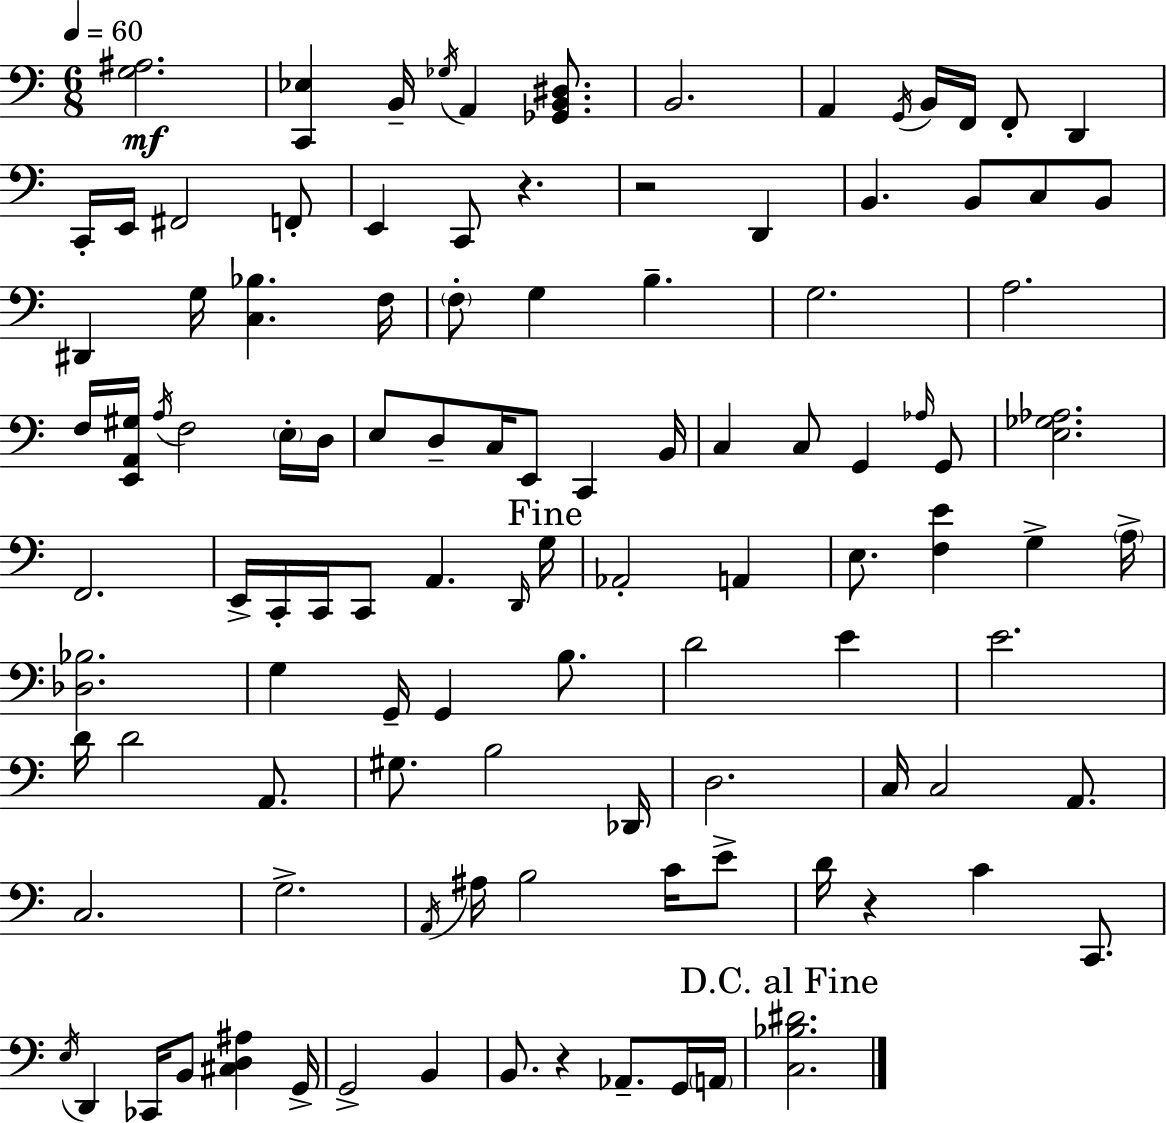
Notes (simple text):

[G3,A#3]/h. [C2,Eb3]/q B2/s {Gb3/s} A2/q [Gb2,B2,D#3]/e. B2/h. A2/q {G2/s} B2/s F2/s F2/e D2/q C2/s E2/s F#2/h F2/e E2/q C2/e R/q. R/h D2/q B2/q. B2/e C3/e B2/e D#2/q G3/s [C3,Bb3]/q. F3/s F3/e G3/q B3/q. G3/h. A3/h. F3/s [E2,A2,G#3]/s {A3/s} F3/h E3/s D3/s E3/e D3/e C3/s E2/e C2/q B2/s C3/q C3/e G2/q {Ab3/s} G2/e [E3,Gb3,Ab3]/h. F2/h. E2/s C2/s C2/s C2/e A2/q. {D2/s} G3/s Ab2/h A2/q E3/e. [F3,E4]/q G3/q A3/s [Db3,Bb3]/h. G3/q G2/s G2/q B3/e. D4/h E4/q E4/h. D4/s D4/h A2/e. G#3/e. B3/h Db2/s D3/h. C3/s C3/h A2/e. C3/h. G3/h. {A2/s} A#3/s B3/h C4/s E4/e D4/s R/q C4/q C2/e. {E3/s} D2/q Cb2/s B2/e [C#3,D3,A#3]/q G2/s G2/h B2/q B2/e. R/q Ab2/e. G2/s A2/s [C3,Bb3,D#4]/h.